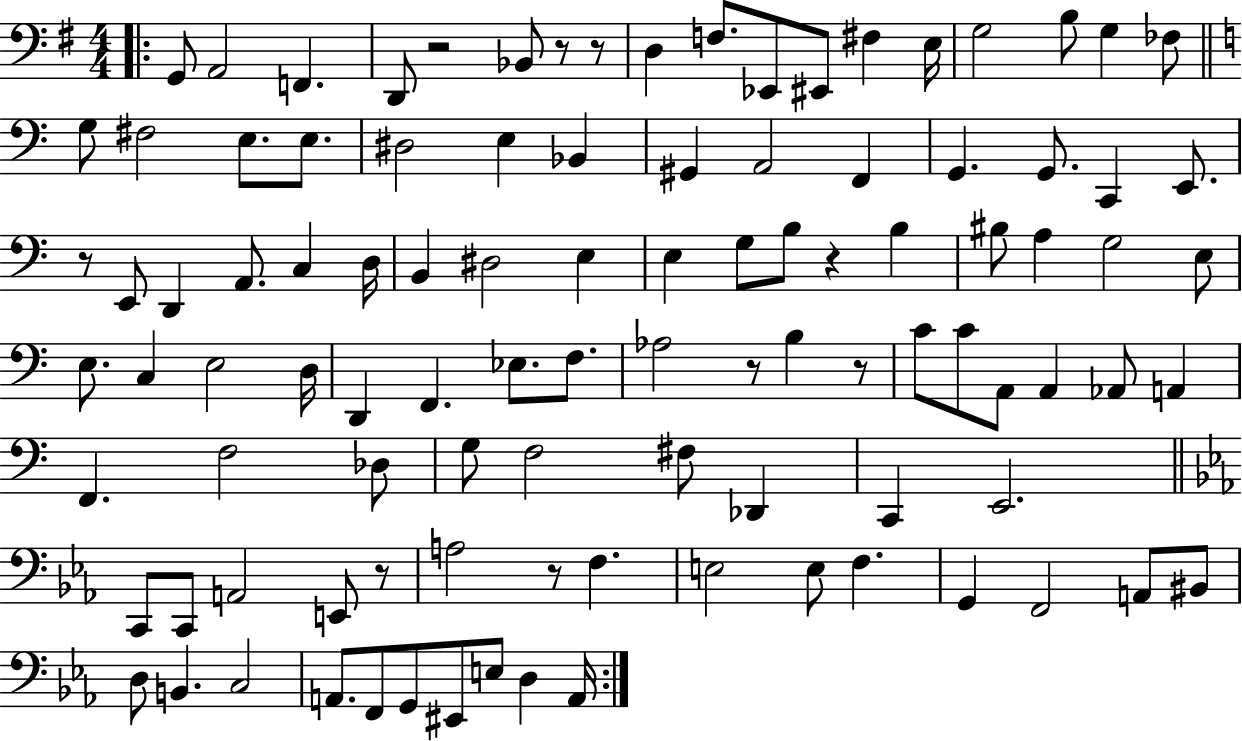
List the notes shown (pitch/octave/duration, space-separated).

G2/e A2/h F2/q. D2/e R/h Bb2/e R/e R/e D3/q F3/e. Eb2/e E#2/e F#3/q E3/s G3/h B3/e G3/q Fb3/e G3/e F#3/h E3/e. E3/e. D#3/h E3/q Bb2/q G#2/q A2/h F2/q G2/q. G2/e. C2/q E2/e. R/e E2/e D2/q A2/e. C3/q D3/s B2/q D#3/h E3/q E3/q G3/e B3/e R/q B3/q B#3/e A3/q G3/h E3/e E3/e. C3/q E3/h D3/s D2/q F2/q. Eb3/e. F3/e. Ab3/h R/e B3/q R/e C4/e C4/e A2/e A2/q Ab2/e A2/q F2/q. F3/h Db3/e G3/e F3/h F#3/e Db2/q C2/q E2/h. C2/e C2/e A2/h E2/e R/e A3/h R/e F3/q. E3/h E3/e F3/q. G2/q F2/h A2/e B#2/e D3/e B2/q. C3/h A2/e. F2/e G2/e E#2/e E3/e D3/q A2/s